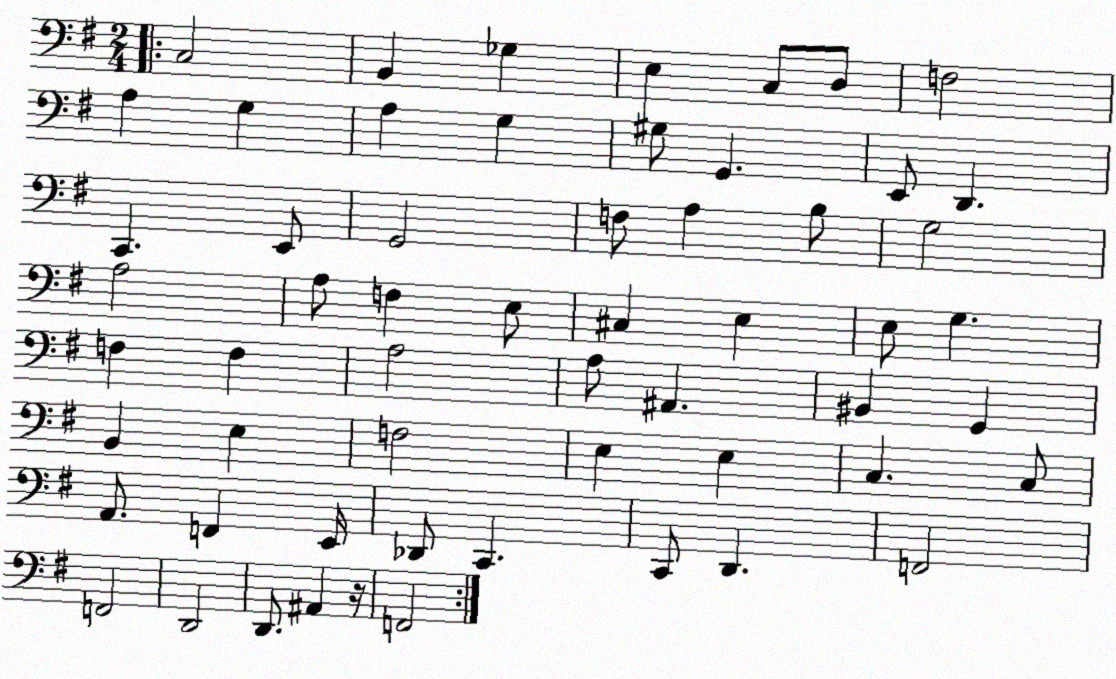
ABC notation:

X:1
T:
M:2/4
L:1/8
K:G clef=bass
|: C,4 | B,,2 _G,2 | E,2 C, D, | =F,4 |
A,2 G,2 | A,2 G,2 | ^G, =G,,3 | E,, D,,3 |
C,,3 E,, | G,,4 | =F, A,2 B, | G,4 |
A,4 | A, =F,2 E, | ^C,2 E,2 | E, G,3 |
=F,2 =F,2 | A,4 | A, ^A,,3 | ^B,,2 G,,2 |
B,,2 E,2 | =F,4 | E,2 E,2 | C,3 C, |
A,,3/2 =F,,2 E,,/2 | _D,, C,,3 | C,, D,,3 | =F,,4 |
=F,,4 | D,,4 | D,,3/2 ^A,,2 z/2 | =F,,4 :|